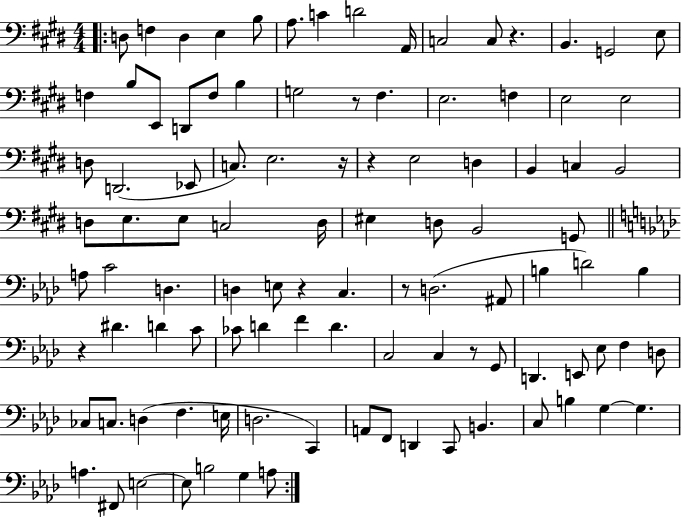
{
  \clef bass
  \numericTimeSignature
  \time 4/4
  \key e \major
  \repeat volta 2 { \bar ".|:" d8 f4 d4 e4 b8 | a8. c'4 d'2 a,16 | c2 c8 r4. | b,4. g,2 e8 | \break f4 b8 e,8 d,8 f8 b4 | g2 r8 fis4. | e2. f4 | e2 e2 | \break d8 d,2.( ees,8 | c8.) e2. r16 | r4 e2 d4 | b,4 c4 b,2 | \break d8 e8. e8 c2 d16 | eis4 d8 b,2 g,8 | \bar "||" \break \key aes \major a8 c'2 d4. | d4 e8 r4 c4. | r8 d2.( ais,8 | b4 d'2) b4 | \break r4 dis'4. d'4 c'8 | ces'8 d'4 f'4 d'4. | c2 c4 r8 g,8 | d,4. e,8 ees8 f4 d8 | \break ces8 c8. d4( f4. e16 | d2. c,4) | a,8 f,8 d,4 c,8 b,4. | c8 b4 g4~ g4. | \break a4. fis,8 e2~ | e8 b2 g4 a8 | }
}